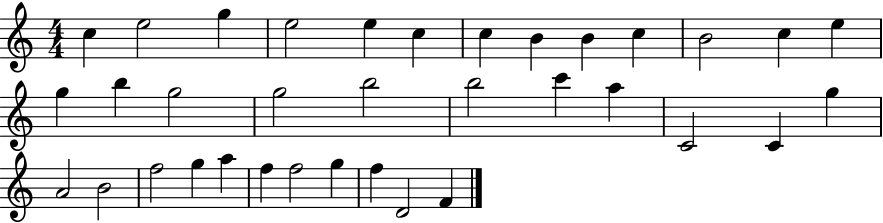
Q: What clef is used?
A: treble